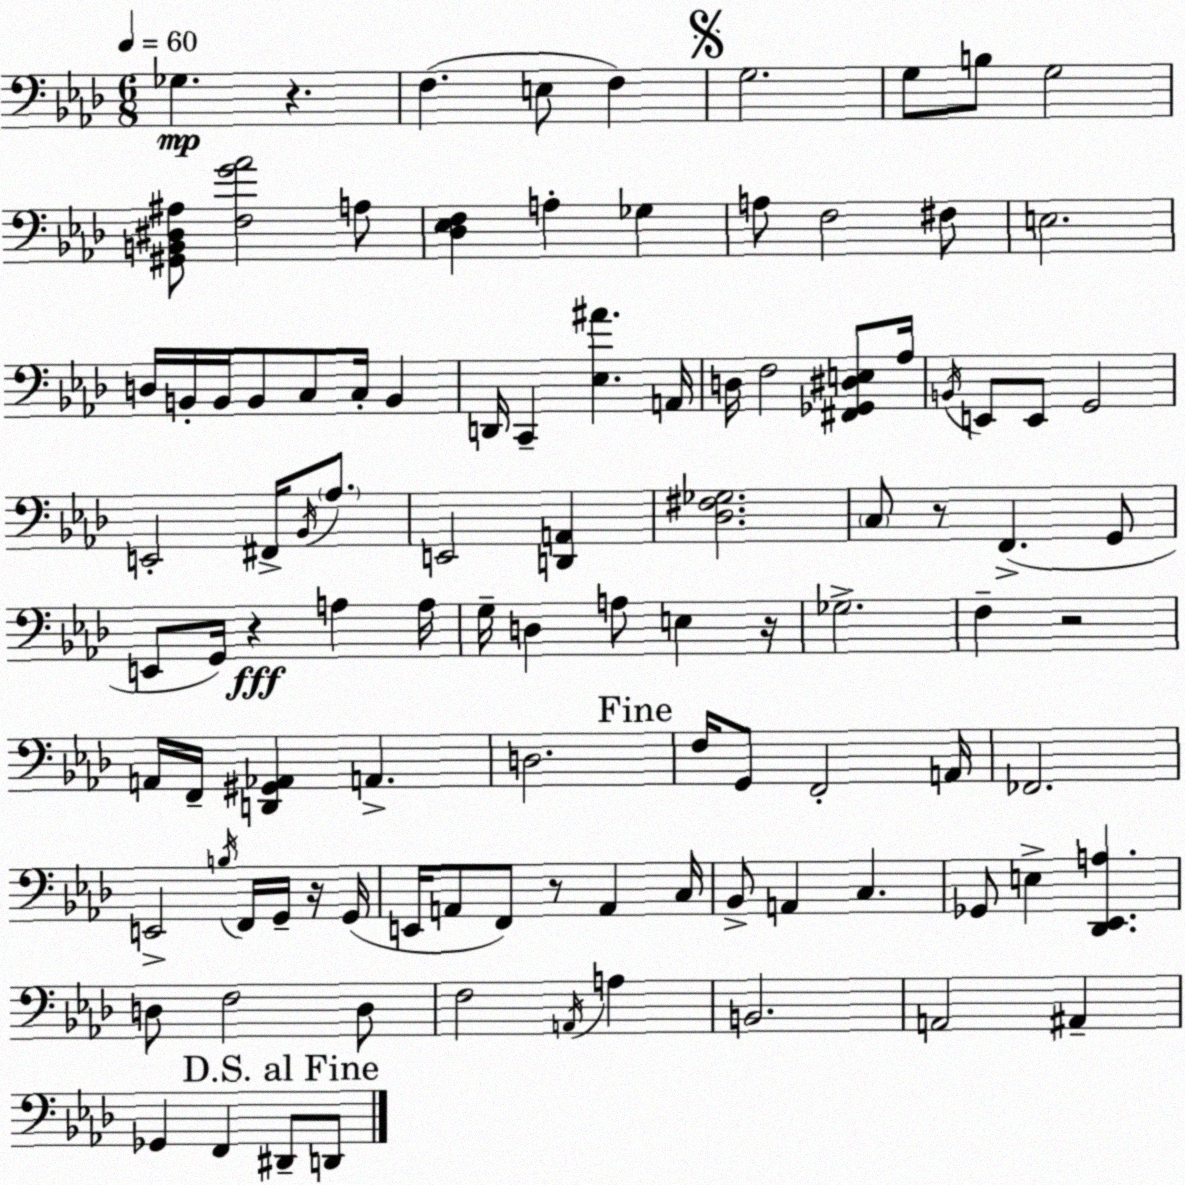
X:1
T:
M:6/8
L:1/8
Q:1/4=60
K:Fm clef=bass
!mp!_G,3 z3 | (F,3 =E, F,2) !segno!| G,6 | G, =B, G,4 |
[^G,,=B,,^D,^A,] [F,=G_A]4 =A, | [D,E,F,]2 .=A,2 _G,2 | =A, F,4 ^F, | =E,6 |
=D,/2 .=B,,/2 =B,,/2 =B,, C, .C,/2 =B,,2 | =D,,/2 !tenuto!C,,2 [E,^A]3 =A,,/2 | =D,/2 F,4 [^F,,_G,,^D,=E,] A,/2 | {/=B,,/2} =E,, =E,, G,,4 |
.=E,,4 !accent!^F,,/2 {/B,,/2} A,3/2 | =E,,4 [=D,,=A,,]2 | [D,^F,_G,]6 | C, z (!accent!F,,3 G,, |
=E,, G,,/2) !fff!z2 =A,2 =A,/2 | !tenuto!G,/2 =D,2 =A, =E,2 z/2 | !accent!_G,6 | !tenuto!F,2 z4 |
=A,,/2 !tenuto!F,,/2 [=D,,^G,,_A,,]2 !accent!=A,,3 | =D,6 "^Fine"| F,/2 G,, .F,,4 =A,,/2 | _F,,6 |
!accent!=E,,4 {/=B,/2} F,,/2 !tenuto!G,,/2 z/2 (G,,/2 | =E,,/2 =A,, F,,) z =A,,2 C,/2 | !accent!B,, =A,,2 C,3 | _G,, !accent!=E,2 [D,,_E,,=A,]3 |
=D, F,4 =D, | F,4 {/=A,,/2} =A,2 | =B,,6 | =A,,4 !tenuto!^A,,2 |
_G,,2 F,,2 !tenuto!^D,, =D,, "^D.S. al Fine"|]